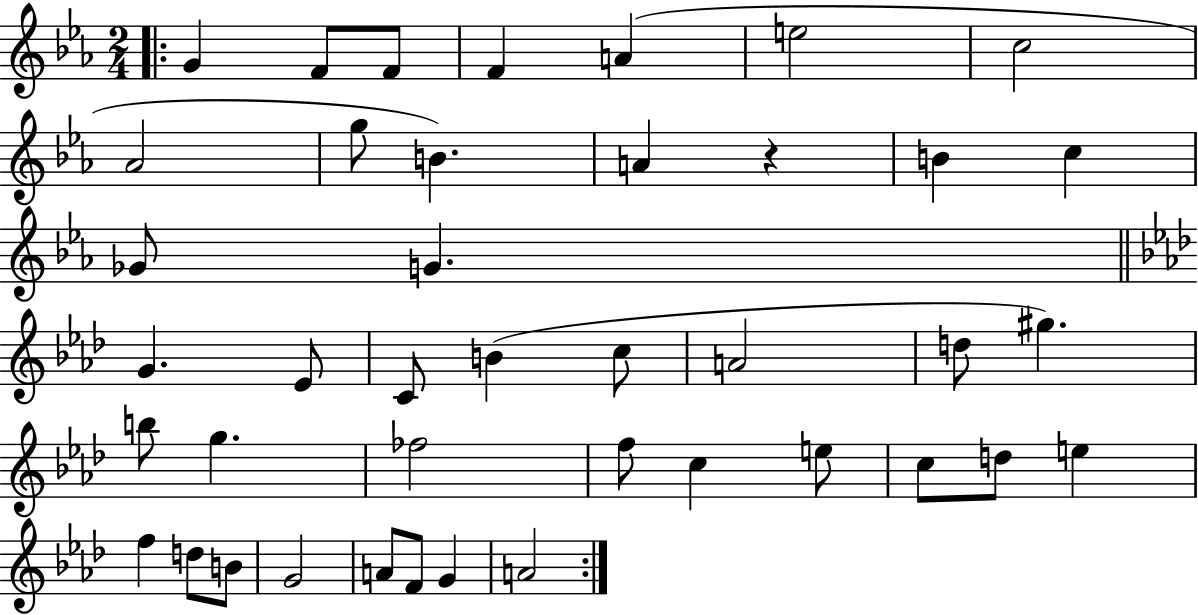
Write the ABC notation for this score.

X:1
T:
M:2/4
L:1/8
K:Eb
|: G2 F F | F2 (=A2 | =e4 | c4 |
A4 | g =B3) | =A2 z2 | =B2 c2 |
_G =G3 ||
K:Ab
G3 E | C (=B2 c | =A4 | =d ^g3) |
=b g3 | _f4 | f c2 =e | c =d =e2 |
f2 =d =B | G4 | =A F G2 | =A4 :|